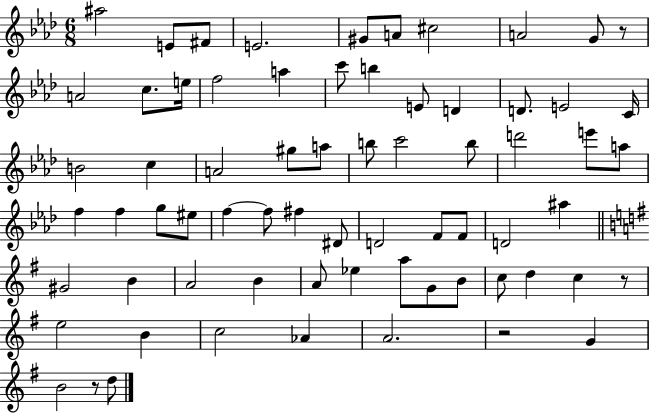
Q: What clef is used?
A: treble